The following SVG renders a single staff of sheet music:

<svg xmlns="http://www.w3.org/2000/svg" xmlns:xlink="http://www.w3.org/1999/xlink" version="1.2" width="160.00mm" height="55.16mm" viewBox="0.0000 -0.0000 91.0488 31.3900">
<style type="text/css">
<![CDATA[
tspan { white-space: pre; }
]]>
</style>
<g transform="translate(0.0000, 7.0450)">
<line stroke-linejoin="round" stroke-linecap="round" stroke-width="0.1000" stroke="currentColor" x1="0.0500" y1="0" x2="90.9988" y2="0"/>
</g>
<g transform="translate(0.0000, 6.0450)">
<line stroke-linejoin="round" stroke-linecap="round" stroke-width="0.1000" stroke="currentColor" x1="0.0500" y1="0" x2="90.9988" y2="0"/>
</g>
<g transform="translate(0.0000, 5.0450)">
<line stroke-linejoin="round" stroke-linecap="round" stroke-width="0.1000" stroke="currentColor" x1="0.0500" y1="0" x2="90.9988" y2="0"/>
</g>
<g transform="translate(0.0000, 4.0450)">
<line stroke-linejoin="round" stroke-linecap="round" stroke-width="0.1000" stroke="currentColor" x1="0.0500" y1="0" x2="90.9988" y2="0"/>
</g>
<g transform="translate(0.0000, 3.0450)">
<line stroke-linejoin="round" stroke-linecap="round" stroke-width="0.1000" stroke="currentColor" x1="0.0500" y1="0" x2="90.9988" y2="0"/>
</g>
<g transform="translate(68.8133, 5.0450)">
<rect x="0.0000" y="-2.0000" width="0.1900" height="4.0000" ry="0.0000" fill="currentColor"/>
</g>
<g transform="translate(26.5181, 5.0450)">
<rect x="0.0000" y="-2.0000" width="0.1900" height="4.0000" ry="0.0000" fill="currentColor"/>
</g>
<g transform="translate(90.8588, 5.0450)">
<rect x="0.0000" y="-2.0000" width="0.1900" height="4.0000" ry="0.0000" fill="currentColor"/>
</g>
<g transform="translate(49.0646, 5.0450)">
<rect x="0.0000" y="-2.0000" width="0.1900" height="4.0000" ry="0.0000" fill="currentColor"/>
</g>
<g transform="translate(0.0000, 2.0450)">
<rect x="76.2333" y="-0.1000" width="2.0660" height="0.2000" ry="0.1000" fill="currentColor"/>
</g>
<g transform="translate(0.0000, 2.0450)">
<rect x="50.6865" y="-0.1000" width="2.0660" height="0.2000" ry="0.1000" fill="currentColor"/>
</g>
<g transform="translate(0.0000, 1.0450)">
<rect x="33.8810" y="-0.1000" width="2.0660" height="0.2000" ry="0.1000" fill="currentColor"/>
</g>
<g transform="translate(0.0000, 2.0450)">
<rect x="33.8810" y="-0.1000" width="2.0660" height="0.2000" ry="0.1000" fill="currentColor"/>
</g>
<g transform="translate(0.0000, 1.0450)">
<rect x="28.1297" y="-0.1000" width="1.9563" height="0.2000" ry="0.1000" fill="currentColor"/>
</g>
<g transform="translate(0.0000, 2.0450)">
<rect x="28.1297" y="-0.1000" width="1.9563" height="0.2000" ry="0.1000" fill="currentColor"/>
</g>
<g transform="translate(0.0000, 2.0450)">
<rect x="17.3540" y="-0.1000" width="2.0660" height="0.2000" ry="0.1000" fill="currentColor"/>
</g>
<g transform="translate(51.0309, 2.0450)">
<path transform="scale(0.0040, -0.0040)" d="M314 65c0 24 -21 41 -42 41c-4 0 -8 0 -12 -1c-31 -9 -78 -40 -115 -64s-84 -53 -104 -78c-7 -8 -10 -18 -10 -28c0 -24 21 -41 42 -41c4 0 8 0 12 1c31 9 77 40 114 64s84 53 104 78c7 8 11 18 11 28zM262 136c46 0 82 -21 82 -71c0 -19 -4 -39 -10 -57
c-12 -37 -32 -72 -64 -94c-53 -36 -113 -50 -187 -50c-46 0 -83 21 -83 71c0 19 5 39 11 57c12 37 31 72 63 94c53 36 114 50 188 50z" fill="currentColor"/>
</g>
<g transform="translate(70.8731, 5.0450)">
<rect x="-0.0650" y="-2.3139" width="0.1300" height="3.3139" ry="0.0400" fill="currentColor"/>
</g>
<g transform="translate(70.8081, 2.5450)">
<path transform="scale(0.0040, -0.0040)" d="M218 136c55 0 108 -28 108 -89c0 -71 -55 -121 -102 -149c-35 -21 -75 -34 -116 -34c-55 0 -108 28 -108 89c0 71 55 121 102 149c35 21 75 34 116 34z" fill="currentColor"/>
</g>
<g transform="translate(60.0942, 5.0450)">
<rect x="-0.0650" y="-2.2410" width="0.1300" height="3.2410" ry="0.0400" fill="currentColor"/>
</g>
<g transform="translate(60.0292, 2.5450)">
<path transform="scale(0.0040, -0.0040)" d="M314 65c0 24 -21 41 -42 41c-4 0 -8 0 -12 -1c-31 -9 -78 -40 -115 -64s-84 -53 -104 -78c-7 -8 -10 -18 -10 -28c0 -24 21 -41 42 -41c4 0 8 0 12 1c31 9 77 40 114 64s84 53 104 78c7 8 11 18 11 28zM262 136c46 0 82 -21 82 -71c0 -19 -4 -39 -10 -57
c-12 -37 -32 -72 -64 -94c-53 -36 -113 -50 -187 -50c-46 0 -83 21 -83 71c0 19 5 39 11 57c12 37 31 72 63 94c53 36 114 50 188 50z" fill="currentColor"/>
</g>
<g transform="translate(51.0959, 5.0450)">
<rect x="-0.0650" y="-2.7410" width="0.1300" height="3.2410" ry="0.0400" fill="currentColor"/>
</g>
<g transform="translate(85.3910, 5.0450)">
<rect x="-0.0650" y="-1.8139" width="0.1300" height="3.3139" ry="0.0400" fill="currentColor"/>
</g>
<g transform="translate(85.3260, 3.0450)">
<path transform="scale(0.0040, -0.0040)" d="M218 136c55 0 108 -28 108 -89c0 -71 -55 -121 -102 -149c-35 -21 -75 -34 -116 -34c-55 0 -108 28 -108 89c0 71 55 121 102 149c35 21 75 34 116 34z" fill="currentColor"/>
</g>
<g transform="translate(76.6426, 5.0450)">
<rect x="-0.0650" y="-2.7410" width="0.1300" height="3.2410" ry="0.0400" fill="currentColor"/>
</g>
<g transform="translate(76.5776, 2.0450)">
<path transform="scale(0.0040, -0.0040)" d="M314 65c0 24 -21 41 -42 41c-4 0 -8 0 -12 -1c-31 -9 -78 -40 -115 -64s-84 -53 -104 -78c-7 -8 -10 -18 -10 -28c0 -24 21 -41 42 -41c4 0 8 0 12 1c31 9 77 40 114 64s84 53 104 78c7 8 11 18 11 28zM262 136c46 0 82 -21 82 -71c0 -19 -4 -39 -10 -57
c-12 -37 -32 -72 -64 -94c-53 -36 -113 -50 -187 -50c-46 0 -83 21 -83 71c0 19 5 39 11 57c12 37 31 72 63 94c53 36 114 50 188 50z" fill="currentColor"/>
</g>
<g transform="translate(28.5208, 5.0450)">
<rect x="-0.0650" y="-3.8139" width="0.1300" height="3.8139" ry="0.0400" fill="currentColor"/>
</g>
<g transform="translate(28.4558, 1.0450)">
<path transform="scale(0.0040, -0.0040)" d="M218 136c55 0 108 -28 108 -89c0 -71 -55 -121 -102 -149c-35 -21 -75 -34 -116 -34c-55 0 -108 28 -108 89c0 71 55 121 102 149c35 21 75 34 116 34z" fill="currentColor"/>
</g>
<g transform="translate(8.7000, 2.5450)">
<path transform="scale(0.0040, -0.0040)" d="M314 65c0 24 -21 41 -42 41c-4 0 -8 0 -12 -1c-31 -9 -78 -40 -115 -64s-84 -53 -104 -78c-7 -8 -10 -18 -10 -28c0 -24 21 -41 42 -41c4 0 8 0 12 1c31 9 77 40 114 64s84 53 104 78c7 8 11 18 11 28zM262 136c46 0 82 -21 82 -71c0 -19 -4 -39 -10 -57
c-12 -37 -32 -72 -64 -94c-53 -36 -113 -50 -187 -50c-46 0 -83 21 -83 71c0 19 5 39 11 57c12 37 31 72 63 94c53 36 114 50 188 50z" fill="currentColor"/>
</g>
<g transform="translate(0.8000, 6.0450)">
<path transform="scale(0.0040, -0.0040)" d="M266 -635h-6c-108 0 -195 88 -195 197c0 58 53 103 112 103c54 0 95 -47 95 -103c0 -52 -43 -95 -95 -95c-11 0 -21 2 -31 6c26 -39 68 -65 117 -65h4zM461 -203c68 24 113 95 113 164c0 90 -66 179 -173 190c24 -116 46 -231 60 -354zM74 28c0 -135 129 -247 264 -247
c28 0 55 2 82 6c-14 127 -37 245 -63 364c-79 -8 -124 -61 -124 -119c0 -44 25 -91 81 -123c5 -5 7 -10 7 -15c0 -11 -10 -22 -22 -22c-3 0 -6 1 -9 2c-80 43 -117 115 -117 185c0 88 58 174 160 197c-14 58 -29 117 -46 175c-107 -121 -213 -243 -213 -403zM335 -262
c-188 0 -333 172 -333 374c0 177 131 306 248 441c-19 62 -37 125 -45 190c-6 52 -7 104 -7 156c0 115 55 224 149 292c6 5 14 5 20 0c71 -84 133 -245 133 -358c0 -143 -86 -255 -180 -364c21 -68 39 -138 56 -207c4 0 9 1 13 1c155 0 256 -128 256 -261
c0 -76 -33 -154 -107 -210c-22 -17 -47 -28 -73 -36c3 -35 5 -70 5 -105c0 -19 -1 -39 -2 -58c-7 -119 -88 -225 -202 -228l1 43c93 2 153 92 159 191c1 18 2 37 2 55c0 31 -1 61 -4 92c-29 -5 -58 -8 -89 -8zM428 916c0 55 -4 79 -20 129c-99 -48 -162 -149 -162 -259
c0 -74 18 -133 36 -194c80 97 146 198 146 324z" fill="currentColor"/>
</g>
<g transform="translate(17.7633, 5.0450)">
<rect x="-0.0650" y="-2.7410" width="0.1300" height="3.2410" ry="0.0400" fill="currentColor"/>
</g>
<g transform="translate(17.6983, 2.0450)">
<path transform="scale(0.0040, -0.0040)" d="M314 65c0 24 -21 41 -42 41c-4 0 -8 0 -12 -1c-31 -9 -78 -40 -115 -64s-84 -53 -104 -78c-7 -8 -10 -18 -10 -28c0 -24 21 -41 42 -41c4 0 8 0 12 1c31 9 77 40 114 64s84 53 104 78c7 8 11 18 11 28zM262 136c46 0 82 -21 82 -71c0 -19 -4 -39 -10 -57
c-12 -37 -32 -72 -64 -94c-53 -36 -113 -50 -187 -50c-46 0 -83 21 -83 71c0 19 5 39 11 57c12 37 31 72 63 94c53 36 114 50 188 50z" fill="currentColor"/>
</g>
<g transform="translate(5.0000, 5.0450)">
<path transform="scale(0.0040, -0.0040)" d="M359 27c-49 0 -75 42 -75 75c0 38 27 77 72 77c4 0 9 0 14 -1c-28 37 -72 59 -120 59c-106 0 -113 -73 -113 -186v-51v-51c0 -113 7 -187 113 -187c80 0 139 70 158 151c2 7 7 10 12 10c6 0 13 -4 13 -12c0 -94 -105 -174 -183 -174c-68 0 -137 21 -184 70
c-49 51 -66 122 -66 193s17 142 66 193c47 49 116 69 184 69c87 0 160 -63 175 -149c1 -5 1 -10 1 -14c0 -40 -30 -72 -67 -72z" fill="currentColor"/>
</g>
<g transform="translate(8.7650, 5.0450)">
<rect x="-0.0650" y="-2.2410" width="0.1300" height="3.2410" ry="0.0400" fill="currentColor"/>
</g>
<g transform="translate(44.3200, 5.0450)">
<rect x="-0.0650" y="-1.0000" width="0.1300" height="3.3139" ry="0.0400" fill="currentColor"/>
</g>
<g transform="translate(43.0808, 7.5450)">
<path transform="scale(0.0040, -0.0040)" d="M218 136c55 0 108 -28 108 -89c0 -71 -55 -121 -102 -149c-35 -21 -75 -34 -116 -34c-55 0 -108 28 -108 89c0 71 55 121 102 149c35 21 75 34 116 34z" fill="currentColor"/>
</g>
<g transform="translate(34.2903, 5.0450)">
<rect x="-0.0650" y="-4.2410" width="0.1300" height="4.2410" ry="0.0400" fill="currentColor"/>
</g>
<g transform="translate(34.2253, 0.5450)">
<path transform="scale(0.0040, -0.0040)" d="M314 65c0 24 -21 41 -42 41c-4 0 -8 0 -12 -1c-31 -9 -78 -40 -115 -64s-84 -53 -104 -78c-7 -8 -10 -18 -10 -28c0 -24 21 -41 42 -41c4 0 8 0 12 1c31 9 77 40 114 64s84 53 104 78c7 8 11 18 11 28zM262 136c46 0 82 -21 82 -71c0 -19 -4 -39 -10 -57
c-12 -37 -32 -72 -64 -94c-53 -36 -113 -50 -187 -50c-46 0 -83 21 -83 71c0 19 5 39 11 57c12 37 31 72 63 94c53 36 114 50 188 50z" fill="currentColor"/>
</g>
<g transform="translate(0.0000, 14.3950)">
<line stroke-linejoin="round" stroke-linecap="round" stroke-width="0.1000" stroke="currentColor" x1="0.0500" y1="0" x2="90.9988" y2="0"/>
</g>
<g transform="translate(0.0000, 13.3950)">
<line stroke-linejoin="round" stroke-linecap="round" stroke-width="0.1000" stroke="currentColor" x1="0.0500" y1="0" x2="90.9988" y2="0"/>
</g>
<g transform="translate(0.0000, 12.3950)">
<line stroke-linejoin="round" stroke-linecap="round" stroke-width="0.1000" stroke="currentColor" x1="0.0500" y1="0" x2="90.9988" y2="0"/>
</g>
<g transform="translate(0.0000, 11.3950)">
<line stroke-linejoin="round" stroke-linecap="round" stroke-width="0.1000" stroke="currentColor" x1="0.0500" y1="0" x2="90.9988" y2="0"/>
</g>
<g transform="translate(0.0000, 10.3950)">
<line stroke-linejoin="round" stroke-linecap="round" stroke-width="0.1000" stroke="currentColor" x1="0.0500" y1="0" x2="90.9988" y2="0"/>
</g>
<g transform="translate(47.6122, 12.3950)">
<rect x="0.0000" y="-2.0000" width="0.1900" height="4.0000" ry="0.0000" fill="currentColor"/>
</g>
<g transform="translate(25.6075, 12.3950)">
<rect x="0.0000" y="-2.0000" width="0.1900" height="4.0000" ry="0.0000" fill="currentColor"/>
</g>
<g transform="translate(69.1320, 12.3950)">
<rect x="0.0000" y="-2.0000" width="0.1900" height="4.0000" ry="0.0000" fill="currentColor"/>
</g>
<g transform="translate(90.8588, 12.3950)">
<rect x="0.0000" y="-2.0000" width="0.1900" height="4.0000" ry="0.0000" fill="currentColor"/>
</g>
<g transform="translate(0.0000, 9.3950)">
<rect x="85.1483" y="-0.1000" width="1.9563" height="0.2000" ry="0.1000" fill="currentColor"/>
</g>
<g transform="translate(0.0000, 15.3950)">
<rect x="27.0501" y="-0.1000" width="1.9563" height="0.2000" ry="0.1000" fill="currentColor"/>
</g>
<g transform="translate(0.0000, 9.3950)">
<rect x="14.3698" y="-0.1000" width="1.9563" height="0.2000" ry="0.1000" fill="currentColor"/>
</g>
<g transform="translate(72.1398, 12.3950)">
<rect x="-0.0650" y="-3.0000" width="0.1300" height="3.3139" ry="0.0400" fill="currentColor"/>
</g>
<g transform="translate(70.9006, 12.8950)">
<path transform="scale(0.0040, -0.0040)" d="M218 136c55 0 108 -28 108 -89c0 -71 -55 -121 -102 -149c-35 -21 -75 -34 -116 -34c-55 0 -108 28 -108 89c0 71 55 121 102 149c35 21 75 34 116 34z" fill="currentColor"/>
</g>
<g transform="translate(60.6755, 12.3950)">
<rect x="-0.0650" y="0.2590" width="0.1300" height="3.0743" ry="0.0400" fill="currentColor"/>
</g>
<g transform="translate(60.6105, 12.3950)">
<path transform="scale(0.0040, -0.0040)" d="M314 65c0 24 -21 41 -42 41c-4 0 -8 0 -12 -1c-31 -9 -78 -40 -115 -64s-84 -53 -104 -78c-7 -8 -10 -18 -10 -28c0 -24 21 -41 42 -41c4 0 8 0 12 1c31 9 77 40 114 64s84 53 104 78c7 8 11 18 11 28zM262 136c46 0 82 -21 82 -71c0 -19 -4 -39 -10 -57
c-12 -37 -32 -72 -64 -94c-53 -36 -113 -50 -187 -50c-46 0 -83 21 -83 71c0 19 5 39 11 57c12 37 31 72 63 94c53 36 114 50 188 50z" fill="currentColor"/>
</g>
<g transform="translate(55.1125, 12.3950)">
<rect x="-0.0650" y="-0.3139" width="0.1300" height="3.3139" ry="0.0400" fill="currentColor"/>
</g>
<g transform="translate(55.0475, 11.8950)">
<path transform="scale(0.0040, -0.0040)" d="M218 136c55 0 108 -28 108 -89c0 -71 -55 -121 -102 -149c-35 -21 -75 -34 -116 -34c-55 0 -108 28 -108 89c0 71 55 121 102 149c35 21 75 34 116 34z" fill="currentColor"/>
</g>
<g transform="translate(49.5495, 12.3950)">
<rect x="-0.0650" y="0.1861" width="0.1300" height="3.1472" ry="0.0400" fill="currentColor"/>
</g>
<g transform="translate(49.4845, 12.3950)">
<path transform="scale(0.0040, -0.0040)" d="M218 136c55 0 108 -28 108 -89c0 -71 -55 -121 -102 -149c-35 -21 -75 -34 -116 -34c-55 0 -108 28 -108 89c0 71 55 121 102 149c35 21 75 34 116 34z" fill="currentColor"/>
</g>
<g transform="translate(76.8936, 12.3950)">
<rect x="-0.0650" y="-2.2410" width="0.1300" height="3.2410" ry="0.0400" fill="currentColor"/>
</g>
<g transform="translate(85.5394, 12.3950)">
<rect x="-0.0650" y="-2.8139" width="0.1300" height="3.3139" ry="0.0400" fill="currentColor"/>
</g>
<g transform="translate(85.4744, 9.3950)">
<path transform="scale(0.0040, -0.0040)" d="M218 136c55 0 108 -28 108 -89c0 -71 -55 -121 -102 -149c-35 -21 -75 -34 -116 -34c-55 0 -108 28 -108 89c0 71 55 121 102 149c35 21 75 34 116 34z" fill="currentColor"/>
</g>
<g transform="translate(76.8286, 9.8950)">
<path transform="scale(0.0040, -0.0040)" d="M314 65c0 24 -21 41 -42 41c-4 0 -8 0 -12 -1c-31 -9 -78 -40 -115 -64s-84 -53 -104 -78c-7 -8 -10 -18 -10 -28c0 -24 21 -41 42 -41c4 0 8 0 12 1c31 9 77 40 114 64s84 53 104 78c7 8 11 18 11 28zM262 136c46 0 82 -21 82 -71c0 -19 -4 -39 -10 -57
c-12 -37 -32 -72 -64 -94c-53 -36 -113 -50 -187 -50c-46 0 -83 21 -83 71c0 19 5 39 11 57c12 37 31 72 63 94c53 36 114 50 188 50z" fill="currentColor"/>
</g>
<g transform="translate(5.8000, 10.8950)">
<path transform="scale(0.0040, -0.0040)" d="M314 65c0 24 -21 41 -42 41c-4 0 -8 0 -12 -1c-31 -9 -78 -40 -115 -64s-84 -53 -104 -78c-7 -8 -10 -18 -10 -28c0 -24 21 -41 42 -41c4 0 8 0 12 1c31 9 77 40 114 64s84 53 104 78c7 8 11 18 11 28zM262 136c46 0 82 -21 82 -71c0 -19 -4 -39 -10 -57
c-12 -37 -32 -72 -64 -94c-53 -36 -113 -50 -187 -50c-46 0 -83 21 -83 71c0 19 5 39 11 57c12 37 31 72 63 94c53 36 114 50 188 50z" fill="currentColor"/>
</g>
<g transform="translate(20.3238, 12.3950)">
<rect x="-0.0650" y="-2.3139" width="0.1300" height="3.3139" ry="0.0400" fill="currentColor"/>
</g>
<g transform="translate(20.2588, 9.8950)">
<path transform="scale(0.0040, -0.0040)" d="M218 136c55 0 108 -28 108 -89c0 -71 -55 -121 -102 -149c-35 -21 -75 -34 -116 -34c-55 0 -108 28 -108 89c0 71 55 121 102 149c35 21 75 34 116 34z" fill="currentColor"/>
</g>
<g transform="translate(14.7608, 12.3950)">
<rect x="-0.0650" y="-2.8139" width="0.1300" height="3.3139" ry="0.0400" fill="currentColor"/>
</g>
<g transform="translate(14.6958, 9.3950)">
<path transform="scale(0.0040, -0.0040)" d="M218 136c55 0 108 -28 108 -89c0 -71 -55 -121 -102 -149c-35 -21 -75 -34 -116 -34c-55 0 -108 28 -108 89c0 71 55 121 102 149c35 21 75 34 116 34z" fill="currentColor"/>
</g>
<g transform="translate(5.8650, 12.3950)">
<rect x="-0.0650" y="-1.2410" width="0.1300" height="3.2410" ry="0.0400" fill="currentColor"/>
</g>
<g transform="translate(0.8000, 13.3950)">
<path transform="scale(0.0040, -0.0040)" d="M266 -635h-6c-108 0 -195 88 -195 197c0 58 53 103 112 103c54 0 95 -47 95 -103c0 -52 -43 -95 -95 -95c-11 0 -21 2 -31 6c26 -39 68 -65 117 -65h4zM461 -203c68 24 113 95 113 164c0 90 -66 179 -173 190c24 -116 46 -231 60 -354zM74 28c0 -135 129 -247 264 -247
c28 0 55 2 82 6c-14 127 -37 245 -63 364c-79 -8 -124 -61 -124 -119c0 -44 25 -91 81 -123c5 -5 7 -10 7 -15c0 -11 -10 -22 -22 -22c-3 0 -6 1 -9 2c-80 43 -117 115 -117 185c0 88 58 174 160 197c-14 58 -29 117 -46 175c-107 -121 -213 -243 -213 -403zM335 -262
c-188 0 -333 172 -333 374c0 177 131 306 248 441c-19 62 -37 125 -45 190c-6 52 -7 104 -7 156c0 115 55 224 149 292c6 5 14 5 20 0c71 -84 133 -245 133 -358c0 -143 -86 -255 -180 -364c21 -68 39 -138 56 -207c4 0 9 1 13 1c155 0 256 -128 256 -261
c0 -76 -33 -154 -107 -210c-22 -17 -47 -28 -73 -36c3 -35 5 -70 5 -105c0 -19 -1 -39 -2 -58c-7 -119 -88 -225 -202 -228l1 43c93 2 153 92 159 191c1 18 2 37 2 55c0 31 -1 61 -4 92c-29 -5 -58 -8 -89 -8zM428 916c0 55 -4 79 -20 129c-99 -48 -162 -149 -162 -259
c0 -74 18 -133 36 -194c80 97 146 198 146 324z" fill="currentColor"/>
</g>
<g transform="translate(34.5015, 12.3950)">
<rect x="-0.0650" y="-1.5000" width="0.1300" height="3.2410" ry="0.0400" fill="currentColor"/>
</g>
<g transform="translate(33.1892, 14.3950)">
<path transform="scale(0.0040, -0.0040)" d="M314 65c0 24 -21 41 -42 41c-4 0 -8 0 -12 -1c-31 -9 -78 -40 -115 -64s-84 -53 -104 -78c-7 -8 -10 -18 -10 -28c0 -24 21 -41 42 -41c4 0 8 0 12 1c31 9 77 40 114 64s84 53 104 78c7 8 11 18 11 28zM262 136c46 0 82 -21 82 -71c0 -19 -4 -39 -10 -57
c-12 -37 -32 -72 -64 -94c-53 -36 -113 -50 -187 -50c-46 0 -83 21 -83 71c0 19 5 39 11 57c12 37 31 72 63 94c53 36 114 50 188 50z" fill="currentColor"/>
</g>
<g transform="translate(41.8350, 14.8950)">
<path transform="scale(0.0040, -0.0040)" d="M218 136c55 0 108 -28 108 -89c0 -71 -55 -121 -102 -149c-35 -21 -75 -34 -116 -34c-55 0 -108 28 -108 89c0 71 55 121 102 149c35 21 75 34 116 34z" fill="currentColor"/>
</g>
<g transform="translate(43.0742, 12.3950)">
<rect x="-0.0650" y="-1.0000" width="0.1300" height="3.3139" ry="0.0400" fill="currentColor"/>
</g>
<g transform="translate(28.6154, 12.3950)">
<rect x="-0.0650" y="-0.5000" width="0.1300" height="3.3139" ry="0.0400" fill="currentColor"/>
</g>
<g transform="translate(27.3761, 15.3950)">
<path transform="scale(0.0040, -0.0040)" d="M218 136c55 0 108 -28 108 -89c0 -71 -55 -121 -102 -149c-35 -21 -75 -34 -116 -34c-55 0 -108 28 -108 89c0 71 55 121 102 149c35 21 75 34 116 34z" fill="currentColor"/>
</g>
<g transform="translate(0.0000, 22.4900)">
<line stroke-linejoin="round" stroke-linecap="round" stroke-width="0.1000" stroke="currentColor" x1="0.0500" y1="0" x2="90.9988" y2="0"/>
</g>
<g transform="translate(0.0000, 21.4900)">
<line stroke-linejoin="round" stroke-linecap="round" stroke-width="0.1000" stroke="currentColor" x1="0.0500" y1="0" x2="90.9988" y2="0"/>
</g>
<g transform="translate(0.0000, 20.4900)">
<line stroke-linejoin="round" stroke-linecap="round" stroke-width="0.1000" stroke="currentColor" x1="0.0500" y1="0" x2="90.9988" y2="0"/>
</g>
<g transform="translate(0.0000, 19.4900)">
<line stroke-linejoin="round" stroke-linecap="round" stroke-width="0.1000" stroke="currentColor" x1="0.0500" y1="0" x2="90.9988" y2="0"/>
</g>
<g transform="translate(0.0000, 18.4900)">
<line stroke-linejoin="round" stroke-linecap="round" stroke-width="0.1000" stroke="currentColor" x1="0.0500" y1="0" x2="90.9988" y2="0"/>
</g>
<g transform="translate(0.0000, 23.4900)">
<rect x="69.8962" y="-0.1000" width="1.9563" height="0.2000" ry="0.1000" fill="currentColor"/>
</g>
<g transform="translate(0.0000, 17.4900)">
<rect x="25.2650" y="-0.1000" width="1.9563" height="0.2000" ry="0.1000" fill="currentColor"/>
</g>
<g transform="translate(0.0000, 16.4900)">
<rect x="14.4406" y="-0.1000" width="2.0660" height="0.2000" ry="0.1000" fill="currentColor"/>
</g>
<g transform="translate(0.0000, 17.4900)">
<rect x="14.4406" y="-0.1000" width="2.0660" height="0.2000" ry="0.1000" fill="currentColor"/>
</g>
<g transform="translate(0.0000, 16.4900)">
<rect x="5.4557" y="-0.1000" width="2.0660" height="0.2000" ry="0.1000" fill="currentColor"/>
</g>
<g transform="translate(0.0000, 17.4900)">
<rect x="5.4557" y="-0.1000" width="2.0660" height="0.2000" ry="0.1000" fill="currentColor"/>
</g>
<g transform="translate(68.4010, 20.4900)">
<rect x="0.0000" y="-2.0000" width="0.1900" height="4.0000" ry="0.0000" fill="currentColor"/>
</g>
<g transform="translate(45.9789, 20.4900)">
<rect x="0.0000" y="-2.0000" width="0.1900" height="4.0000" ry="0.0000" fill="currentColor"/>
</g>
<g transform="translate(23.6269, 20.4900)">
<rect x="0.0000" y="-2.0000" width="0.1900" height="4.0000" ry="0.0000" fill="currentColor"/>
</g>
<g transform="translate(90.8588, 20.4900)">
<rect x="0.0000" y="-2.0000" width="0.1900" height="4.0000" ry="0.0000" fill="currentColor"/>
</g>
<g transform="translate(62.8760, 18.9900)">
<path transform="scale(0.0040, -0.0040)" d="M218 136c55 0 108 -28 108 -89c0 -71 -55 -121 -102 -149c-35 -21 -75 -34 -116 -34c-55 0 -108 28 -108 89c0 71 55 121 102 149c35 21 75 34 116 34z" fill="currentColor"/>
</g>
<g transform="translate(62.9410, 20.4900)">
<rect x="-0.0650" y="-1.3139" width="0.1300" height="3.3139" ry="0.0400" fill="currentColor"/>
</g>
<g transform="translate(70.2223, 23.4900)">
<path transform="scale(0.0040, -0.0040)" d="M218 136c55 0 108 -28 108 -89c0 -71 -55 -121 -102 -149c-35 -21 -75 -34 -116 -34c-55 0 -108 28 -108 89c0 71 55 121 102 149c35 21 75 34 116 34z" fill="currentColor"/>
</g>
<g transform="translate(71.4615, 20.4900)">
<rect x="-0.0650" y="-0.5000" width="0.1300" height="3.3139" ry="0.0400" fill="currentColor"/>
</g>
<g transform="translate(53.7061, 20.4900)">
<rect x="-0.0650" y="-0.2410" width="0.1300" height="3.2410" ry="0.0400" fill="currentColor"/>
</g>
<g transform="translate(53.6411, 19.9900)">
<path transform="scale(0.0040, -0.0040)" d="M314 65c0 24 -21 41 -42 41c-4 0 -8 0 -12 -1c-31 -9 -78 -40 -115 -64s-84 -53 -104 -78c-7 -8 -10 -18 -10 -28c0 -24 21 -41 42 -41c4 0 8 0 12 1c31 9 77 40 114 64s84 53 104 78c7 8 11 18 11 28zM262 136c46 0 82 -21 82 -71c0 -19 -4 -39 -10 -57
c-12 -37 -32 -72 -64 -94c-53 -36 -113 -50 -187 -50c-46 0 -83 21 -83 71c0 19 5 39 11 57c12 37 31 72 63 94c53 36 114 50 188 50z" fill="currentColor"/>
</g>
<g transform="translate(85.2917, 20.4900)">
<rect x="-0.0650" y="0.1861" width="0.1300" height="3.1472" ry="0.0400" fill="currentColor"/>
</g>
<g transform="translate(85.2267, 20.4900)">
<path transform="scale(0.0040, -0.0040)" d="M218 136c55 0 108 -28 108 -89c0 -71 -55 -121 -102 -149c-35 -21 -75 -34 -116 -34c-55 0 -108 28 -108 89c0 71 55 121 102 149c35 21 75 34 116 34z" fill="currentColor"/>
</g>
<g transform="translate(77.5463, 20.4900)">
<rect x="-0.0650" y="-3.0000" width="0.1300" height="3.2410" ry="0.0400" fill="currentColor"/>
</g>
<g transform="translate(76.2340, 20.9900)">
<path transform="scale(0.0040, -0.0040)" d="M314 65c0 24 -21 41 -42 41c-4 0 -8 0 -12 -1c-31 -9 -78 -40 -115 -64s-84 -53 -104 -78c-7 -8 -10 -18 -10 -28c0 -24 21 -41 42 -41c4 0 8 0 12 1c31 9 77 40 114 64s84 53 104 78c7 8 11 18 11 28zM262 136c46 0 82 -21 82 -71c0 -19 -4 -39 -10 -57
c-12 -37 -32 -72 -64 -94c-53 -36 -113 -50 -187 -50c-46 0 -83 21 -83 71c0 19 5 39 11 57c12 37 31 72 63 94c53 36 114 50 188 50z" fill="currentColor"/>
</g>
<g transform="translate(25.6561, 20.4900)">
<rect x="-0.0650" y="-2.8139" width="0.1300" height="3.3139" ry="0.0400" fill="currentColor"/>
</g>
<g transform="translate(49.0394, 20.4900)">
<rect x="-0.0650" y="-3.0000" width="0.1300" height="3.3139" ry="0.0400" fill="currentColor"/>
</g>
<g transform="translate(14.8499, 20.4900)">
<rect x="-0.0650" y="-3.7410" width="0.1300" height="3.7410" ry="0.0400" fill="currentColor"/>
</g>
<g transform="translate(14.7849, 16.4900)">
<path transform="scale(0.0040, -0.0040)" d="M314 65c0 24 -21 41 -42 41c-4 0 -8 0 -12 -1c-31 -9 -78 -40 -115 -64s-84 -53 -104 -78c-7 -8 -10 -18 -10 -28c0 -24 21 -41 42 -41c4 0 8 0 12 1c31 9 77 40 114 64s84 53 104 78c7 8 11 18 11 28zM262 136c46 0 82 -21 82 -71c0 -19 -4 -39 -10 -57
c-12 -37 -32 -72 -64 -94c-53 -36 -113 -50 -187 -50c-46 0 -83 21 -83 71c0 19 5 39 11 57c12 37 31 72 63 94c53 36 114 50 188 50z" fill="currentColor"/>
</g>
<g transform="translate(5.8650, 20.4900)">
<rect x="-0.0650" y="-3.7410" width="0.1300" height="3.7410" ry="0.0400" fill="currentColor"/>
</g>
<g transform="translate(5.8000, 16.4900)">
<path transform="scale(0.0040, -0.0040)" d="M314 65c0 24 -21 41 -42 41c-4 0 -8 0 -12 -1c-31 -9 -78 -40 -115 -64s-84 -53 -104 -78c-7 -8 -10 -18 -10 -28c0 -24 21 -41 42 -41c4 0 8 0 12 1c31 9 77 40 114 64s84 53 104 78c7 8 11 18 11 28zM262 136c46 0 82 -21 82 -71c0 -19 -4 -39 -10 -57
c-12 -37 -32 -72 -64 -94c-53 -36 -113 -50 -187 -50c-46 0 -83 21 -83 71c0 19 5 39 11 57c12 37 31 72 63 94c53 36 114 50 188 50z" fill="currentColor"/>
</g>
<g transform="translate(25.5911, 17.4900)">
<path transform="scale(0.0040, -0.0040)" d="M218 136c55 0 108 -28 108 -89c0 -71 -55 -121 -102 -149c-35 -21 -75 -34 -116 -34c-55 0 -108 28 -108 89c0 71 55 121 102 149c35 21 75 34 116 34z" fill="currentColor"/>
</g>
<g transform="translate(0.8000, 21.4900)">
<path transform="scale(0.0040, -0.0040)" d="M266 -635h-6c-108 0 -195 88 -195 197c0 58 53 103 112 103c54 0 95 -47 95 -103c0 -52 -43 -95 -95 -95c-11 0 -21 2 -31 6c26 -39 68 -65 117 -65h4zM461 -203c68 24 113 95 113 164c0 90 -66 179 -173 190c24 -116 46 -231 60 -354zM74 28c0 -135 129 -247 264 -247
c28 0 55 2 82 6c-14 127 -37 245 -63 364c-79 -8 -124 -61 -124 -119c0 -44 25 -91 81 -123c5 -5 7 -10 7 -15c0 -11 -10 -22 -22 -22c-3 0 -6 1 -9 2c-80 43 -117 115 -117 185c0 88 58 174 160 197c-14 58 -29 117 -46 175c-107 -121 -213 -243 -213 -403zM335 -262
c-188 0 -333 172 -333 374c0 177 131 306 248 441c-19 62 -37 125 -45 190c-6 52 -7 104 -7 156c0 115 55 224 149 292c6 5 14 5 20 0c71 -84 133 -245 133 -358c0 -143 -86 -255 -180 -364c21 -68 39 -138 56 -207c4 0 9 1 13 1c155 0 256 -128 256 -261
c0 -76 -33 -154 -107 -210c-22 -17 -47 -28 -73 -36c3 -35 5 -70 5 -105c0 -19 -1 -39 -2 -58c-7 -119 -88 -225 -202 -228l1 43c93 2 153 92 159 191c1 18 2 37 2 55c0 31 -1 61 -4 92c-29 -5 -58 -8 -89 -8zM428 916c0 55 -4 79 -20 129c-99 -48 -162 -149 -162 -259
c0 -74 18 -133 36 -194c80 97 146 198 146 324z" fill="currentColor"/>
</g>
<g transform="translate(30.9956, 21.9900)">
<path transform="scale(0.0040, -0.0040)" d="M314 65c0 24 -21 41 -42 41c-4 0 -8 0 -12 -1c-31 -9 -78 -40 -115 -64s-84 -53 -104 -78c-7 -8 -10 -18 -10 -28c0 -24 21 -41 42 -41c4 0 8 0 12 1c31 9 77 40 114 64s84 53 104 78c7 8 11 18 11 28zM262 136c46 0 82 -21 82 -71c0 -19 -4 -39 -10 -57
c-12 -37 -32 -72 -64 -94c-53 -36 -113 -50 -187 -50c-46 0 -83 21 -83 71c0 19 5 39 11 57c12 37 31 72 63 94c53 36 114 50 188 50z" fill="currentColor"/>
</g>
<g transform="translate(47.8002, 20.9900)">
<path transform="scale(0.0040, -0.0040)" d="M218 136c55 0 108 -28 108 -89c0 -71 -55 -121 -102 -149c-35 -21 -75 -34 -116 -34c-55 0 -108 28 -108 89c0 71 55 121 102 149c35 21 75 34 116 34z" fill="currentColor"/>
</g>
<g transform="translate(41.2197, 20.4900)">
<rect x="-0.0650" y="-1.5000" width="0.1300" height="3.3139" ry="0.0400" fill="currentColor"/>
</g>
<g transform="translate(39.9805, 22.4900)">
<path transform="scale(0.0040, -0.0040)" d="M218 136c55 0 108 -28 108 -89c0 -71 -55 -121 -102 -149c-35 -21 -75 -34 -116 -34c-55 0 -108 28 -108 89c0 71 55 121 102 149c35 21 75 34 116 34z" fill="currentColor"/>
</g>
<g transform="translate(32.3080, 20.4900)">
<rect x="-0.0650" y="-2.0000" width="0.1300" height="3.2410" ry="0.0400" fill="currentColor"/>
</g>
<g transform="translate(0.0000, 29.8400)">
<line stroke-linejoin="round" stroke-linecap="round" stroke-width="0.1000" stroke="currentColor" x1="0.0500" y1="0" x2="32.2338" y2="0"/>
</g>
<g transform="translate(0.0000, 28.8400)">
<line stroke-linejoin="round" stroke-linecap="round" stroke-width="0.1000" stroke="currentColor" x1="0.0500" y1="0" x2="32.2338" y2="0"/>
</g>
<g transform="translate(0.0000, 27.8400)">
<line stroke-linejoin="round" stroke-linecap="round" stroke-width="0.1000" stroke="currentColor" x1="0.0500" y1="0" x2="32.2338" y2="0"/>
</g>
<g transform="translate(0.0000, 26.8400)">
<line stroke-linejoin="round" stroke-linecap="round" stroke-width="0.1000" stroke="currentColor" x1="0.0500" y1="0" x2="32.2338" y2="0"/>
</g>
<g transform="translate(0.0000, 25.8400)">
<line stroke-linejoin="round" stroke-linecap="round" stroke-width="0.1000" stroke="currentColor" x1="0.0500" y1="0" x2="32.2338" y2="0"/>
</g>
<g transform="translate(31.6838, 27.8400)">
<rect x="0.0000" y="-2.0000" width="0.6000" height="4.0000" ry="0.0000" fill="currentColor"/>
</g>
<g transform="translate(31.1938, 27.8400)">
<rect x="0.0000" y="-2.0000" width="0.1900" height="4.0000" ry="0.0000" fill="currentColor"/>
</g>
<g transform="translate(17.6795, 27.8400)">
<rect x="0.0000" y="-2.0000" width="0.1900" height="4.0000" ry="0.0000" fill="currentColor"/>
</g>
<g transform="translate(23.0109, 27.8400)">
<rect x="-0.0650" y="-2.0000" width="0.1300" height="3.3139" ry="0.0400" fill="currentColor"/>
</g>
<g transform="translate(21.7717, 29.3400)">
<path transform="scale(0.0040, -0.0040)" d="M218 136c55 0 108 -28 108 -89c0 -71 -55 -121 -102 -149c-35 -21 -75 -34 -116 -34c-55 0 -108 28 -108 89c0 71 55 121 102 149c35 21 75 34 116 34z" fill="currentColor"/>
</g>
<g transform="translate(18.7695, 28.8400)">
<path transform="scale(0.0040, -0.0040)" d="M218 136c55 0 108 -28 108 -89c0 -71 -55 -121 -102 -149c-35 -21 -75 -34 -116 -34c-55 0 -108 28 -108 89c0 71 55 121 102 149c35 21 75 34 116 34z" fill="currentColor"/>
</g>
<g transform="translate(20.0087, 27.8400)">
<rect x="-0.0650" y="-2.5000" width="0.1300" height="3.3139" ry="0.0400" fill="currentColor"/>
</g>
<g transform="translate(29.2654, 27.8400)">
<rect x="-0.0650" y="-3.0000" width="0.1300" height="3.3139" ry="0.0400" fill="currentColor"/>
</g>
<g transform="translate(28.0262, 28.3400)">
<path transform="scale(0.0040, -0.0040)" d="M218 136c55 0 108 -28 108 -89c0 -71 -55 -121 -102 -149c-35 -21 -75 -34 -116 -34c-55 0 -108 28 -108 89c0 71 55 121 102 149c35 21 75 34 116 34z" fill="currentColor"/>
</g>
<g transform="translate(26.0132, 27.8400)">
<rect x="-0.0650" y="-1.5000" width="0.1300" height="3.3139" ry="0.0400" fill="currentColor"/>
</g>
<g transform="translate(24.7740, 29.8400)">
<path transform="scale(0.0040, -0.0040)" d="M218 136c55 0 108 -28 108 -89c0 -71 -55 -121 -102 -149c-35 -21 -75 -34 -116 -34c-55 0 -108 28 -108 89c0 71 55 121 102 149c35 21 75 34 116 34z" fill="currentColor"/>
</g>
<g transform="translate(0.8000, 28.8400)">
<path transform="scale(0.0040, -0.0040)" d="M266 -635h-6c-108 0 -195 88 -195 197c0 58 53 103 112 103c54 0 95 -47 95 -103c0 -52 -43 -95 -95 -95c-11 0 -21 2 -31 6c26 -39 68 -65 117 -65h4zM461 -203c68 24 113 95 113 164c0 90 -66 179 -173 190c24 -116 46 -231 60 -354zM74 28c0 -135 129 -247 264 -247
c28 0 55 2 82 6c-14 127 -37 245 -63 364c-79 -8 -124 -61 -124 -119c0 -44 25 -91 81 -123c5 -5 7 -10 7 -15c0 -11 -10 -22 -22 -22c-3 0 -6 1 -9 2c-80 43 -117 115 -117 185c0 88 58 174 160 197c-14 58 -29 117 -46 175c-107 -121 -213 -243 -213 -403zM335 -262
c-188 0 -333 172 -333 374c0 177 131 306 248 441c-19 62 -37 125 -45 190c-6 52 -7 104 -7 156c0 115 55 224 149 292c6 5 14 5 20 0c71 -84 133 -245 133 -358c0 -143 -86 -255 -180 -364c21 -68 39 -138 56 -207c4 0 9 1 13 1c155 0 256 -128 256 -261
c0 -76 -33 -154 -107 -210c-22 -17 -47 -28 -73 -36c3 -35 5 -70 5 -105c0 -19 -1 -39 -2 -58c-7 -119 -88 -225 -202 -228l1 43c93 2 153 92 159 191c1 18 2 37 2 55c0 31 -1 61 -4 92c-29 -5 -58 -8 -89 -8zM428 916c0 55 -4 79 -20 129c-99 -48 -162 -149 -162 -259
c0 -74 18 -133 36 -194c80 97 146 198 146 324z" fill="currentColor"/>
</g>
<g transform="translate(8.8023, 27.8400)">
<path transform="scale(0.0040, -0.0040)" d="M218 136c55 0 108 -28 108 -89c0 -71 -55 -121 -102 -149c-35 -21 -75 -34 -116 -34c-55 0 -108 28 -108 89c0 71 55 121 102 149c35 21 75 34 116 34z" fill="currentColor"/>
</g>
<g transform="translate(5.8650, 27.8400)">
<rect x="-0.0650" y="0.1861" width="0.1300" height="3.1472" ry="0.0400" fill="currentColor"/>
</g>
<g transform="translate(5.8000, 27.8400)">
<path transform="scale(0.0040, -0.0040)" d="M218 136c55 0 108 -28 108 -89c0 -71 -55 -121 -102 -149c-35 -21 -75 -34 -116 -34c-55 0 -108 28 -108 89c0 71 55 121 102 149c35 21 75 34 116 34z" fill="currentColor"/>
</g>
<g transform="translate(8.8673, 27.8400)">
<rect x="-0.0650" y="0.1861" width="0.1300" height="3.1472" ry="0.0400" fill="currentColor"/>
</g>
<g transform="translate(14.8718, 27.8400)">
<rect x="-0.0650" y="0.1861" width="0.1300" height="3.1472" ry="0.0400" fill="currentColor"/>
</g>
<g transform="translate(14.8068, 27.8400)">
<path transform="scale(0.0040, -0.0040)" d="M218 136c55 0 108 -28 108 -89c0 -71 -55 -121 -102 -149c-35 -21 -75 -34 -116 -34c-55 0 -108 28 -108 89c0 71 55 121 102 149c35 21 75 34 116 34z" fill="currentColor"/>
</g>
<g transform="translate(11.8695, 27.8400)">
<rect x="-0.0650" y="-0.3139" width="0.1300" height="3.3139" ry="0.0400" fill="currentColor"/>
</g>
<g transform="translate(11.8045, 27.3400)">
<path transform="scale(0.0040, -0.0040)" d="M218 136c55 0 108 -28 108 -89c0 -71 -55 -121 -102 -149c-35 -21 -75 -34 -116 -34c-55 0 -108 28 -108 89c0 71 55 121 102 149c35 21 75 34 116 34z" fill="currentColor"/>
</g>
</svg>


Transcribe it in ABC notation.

X:1
T:
M:C
L:1/8
K:C
g4 a4 | c'2 d'4 D2 | a4 g4 | g2 a4 f2 |
e4 a2 g2 | C2 E4 D2 | B2 c2 B4 | A2 g4 a2 |
c'4 c'4 | a2 F4 E2 | A2 c4 e2 | C2 A4 B2 |
B2 B2 c2 B2 | G2 F2 E2 A2 |]